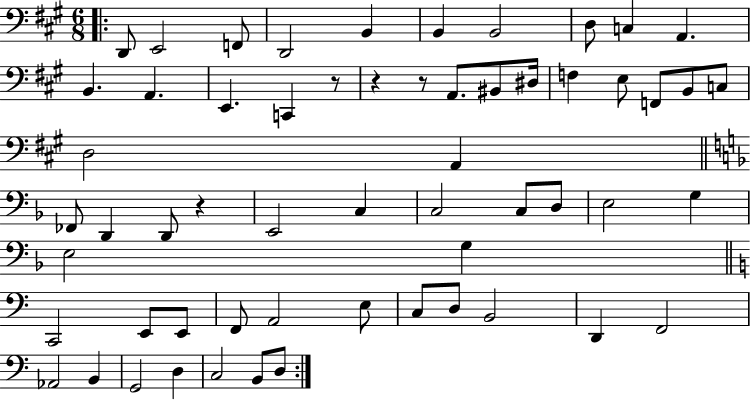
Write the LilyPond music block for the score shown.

{
  \clef bass
  \numericTimeSignature
  \time 6/8
  \key a \major
  \repeat volta 2 { \bar ".|:" d,8 e,2 f,8 | d,2 b,4 | b,4 b,2 | d8 c4 a,4. | \break b,4. a,4. | e,4. c,4 r8 | r4 r8 a,8. bis,8 dis16 | f4 e8 f,8 b,8 c8 | \break d2 a,4 | \bar "||" \break \key f \major fes,8 d,4 d,8 r4 | e,2 c4 | c2 c8 d8 | e2 g4 | \break e2 g4 | \bar "||" \break \key c \major c,2 e,8 e,8 | f,8 a,2 e8 | c8 d8 b,2 | d,4 f,2 | \break aes,2 b,4 | g,2 d4 | c2 b,8 d8 | }
}